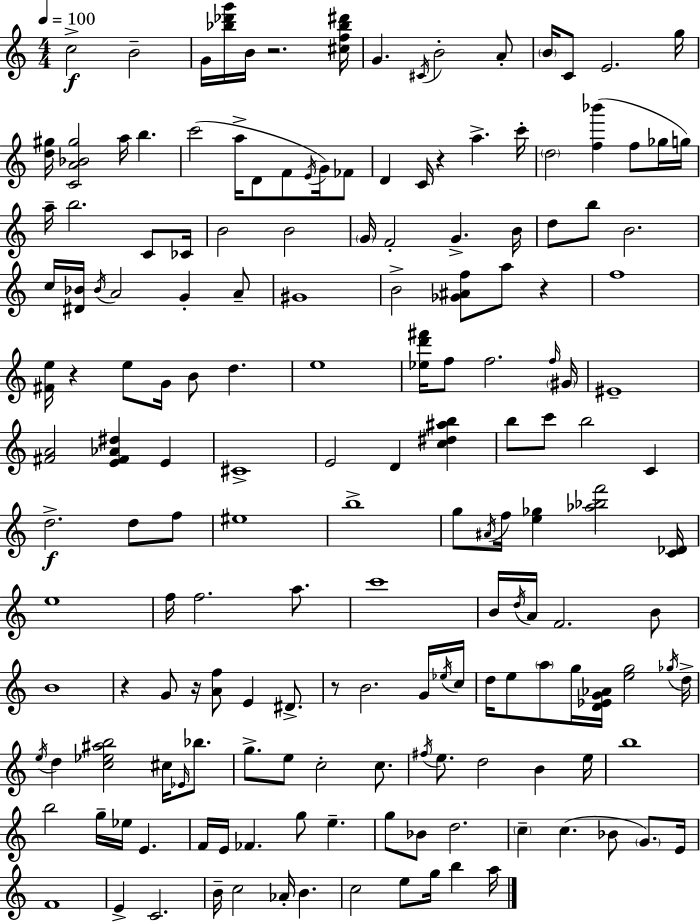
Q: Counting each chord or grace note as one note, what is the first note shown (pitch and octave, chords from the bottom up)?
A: C5